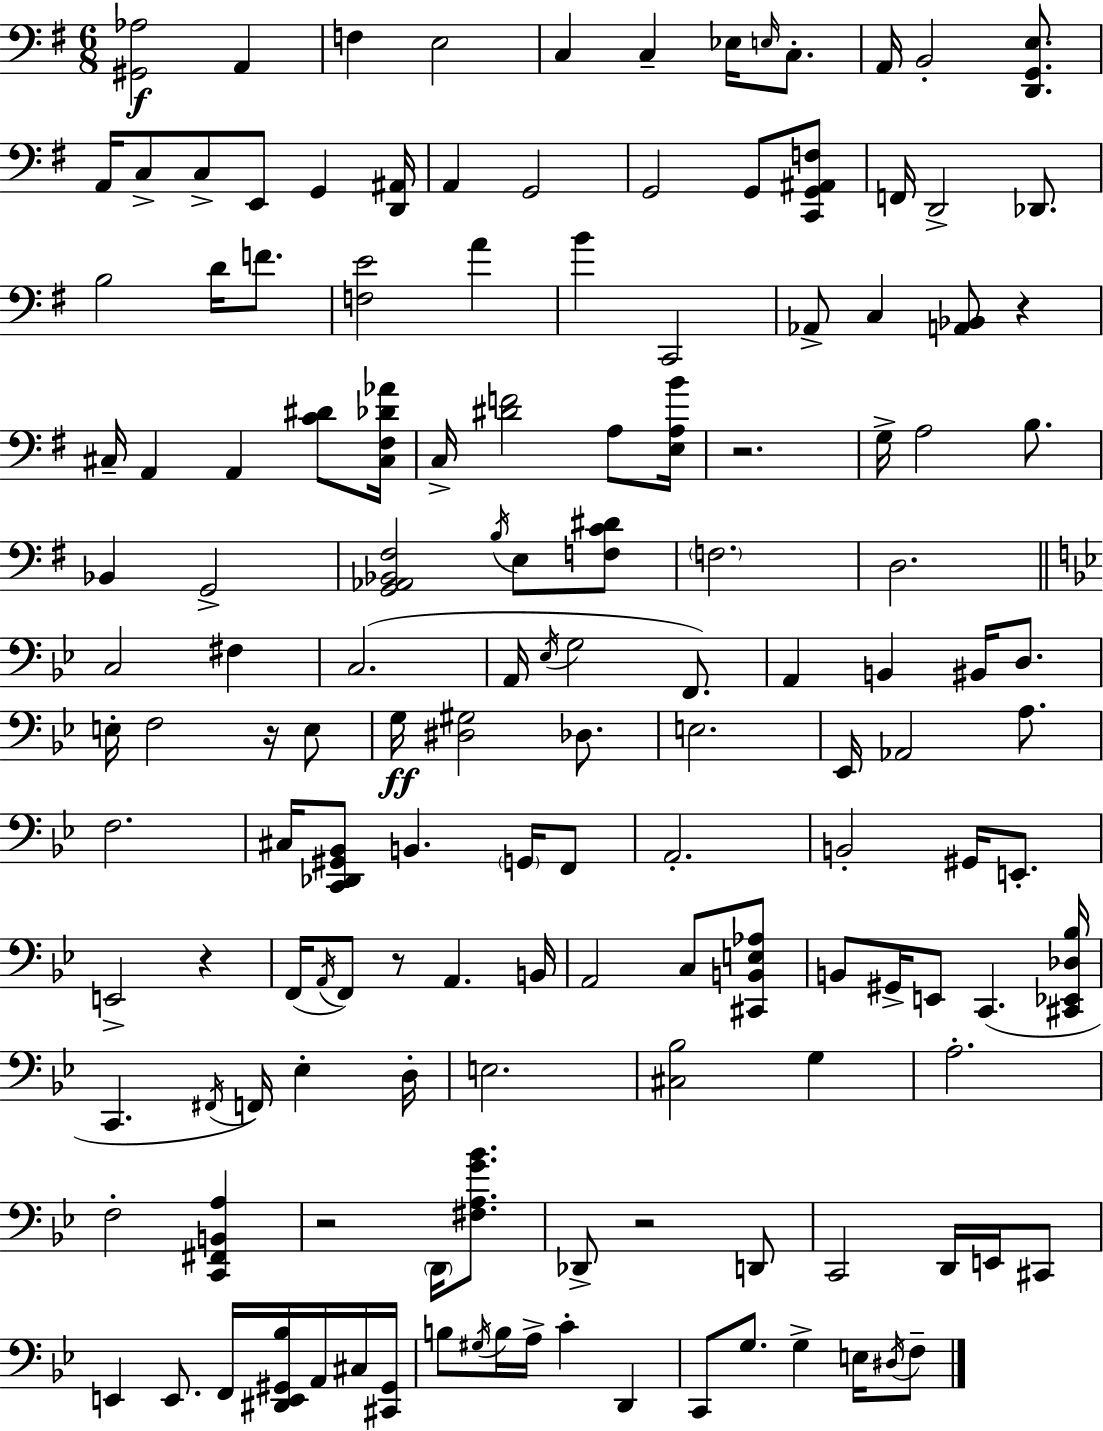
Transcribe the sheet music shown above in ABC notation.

X:1
T:
M:6/8
L:1/8
K:Em clef=bass
!f![^G,,_A,]4 =A,,2 | =F,2 E,4 | C,2 !tenuto!C,2 _E,/2 {=E,/2} .C,3/2 | A,,/2 .B,,4 [D,,G,,E,]3/2 |
A,,/2 !accent!C, !accent!C, E,, G,,2 [D,,^A,,]/2 | A,,2 G,,4 | G,,4 G,, [C,,G,,^A,,=F,] | =F,,/2 !accent!D,,4 _D,,3/2 |
B,4 D/2 =F3/2 | [=F,E]4 A2 | B2 C,,4 | !accent!_A,, C,2 [=A,,_B,,] z2 |
!tenuto!^C,/2 A,,2 A,,2 [=C^D] [^C,F,_D_A]/2 | !accent!C,/2 [^D=F]4 A, [E,A,B]/2 | z6 | !accent!G,/2 A,4 B,3/2 |
_B,,2 !accent!G,,4 | [G,,_A,,_B,,F,]4 {/=B,/2} E, [=F,C^D] | =F,6 | D,6 ||
K:Bb clef=bass
C,4 ^F,2 | (C,6 | A,,/2 {/E,/2} G,4 F,,3/2) | A,,2 =B,,2 ^B,,/2 D,3/2 |
.=E,/2 F,4 z/2 =E, | !ff!G,/2 [^D,^G,]4 _D,3/2 | =E,6 | E,,/2 _A,,4 =A,3/2 |
F,6 | ^C,/2 [=C,,_D,,^G,,B,,] =B,,3 =G,,/2 F,, | .A,,6 | .=B,,4 ^G,,/2 .=E,,3/2 |
!accent!=E,,4 z2 | (F,,/2 {/A,,/2} F,,) z A,,3 =B,,/2 | A,,4 C, [^C,,=B,,=E,_A,] | =B,, !accent!^G,,/2 =E,, (C,,3 [^C,,_E,,_D,_B,]/2 |
C,,3 {/^F,,/2} =F,,/2) .E,2 .D,/2 | =E,6 | [^C,B,]4 G,2 | .A,6 |
.F,4 [C,,^F,,=B,,A,]2 | z4 D,,/2 [^F,A,GB]3/2 | !accent!_D,, z4 =D,, | C,,4 D,,/2 =E,,/2 ^C,, |
=E,,2 =E,,3/2 F,,/2 [^D,,=E,,^G,,B,]/2 A,,/2 ^C,/2 [^C,,^G,,]/2 | =B, {/^G,/2} =B,/2 !accent!A,/2 .C2 D,,2 | C,, G,3/2 !accent!G,2 =E,/2 {/^D,/2} !tenuto!F, |]